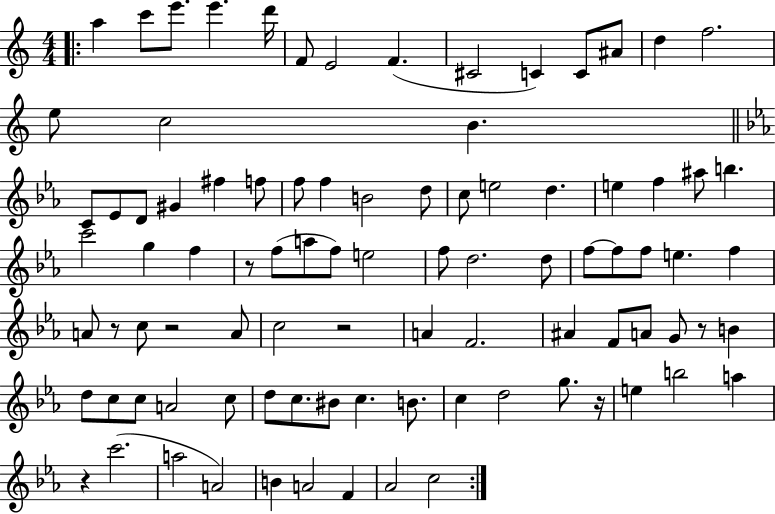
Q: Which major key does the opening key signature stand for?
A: C major